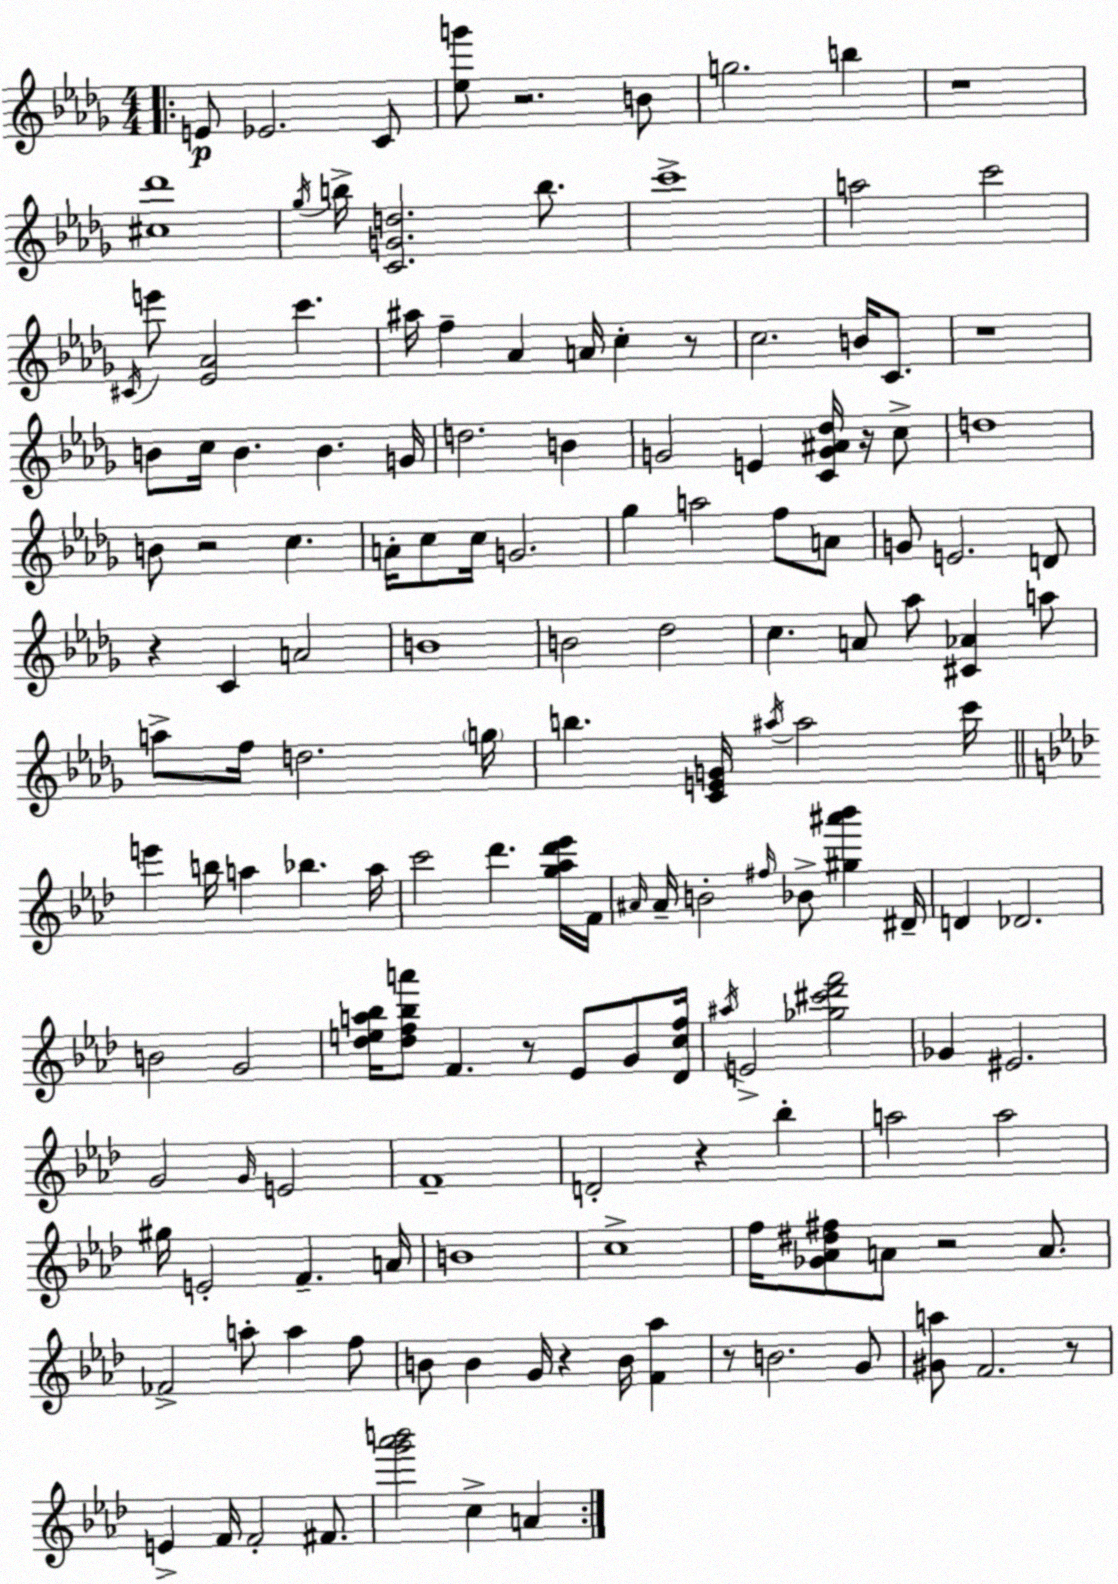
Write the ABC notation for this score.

X:1
T:
M:4/4
L:1/8
K:Bbm
|: !p!=E _E6 C | [e=g'] z6 =B | =g6 =b2 | z8 |
[^cd']8 | {/g/2} !accent!=b/2 [C=G=d]6 =b3/2 | !accent!c'8 | =a4 c'4 |
{/^C/2} =e' [_EA]4 =c'3 | ^a/2 !tenuto!f2 _A2 =A/2 .c2 z | c6 =B/2 C3/2 | z8 |
=B c/2 =B3 =B3 =G/2 | =d6 =B2 | =G4 =E2 [C=G^Ad]/2 z/2 !accent!c | =d8 |
=B z4 c3 | .=A/2 c c/2 =G6 | g2 =a4 f =A | =G =E6 =D |
z2 C2 =A4 | =B8 | =B4 d4 | c3 =A _a [^C_A]2 =a |
!accent!=a f/2 =d6 =g/2 | =b3 [C=E=G]/2 {/^a/2} ^a4 c'/2 ||
K:Ab
=e'2 =b/2 =a2 _b3 =a/2 | c'4 d'3 [gad'e']/2 F/2 | {^A/2} !tenuto!^A/2 .=B4 {^f/2} !accent!_B [^g^a'_b']2 !tenuto!^D/2 | =D2 _D6 |
=B4 G4 | [d=e=ab]/2 [dfb=a'] F3 z _E G [Dcf]/2 | {/^a/2} !accent!=E4 [_g^c'd'f']4 | _G2 ^E6 |
G4 {G/2} =E4 | !tenuto!F8 | .=D4 z2 .b2 | =a4 =a4 |
^g/2 .=E4 !tenuto!F3 =A/2 | =B8 | !accent!c8 | f/2 [_GA^d^f] =A z4 =A3/2 |
!accent!_F4 .=a =a2 =f | =B =B2 G/2 z2 =B/2 [Fa]2 | z =B6 G | [^G=a] F6 z |
!accent!=E2 F/2 .F4 ^F3/2 | [g'a'=b']4 !accent!c2 =A2 :|